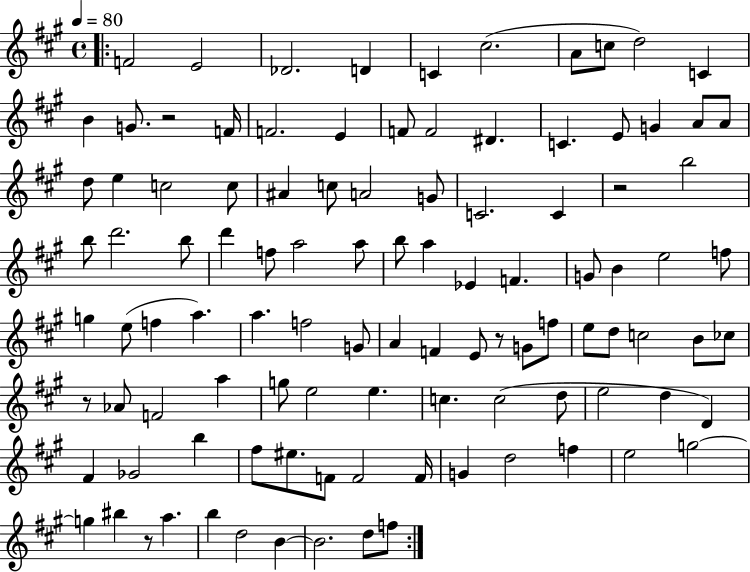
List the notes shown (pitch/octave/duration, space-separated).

F4/h E4/h Db4/h. D4/q C4/q C#5/h. A4/e C5/e D5/h C4/q B4/q G4/e. R/h F4/s F4/h. E4/q F4/e F4/h D#4/q. C4/q. E4/e G4/q A4/e A4/e D5/e E5/q C5/h C5/e A#4/q C5/e A4/h G4/e C4/h. C4/q R/h B5/h B5/e D6/h. B5/e D6/q F5/e A5/h A5/e B5/e A5/q Eb4/q F4/q. G4/e B4/q E5/h F5/e G5/q E5/e F5/q A5/q. A5/q. F5/h G4/e A4/q F4/q E4/e R/e G4/e F5/e E5/e D5/e C5/h B4/e Cb5/e R/e Ab4/e F4/h A5/q G5/e E5/h E5/q. C5/q. C5/h D5/e E5/h D5/q D4/q F#4/q Gb4/h B5/q F#5/e E#5/e. F4/e F4/h F4/s G4/q D5/h F5/q E5/h G5/h G5/q B#5/q R/e A5/q. B5/q D5/h B4/q B4/h. D5/e F5/e